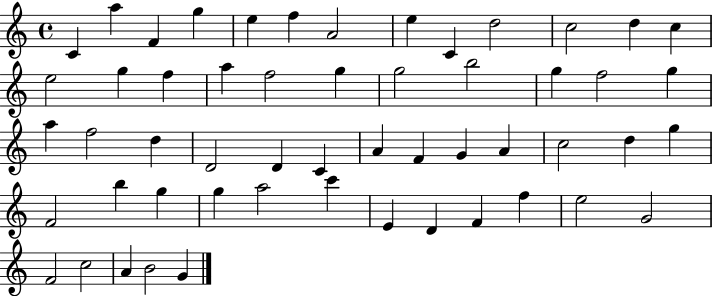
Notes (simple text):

C4/q A5/q F4/q G5/q E5/q F5/q A4/h E5/q C4/q D5/h C5/h D5/q C5/q E5/h G5/q F5/q A5/q F5/h G5/q G5/h B5/h G5/q F5/h G5/q A5/q F5/h D5/q D4/h D4/q C4/q A4/q F4/q G4/q A4/q C5/h D5/q G5/q F4/h B5/q G5/q G5/q A5/h C6/q E4/q D4/q F4/q F5/q E5/h G4/h F4/h C5/h A4/q B4/h G4/q